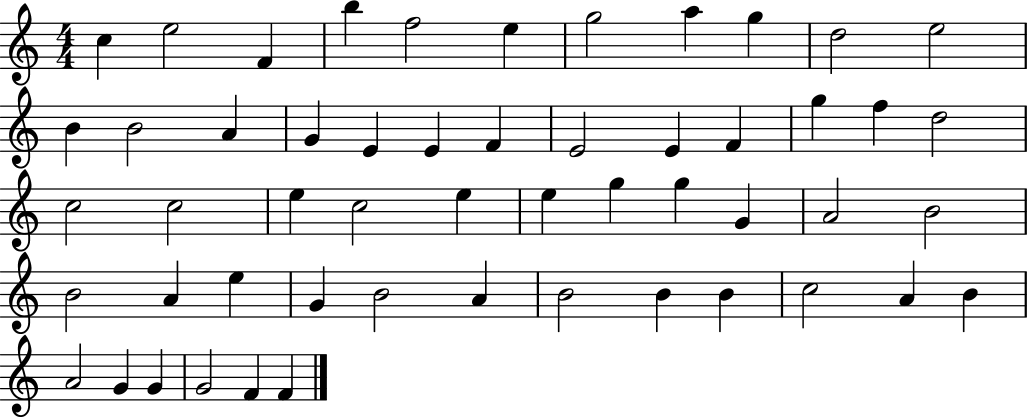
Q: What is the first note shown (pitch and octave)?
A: C5